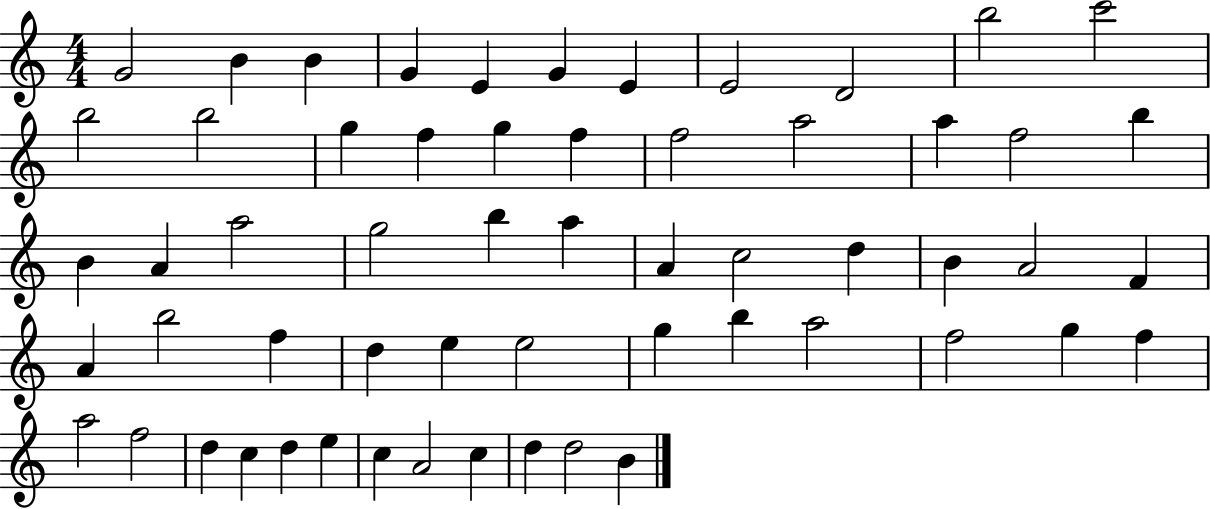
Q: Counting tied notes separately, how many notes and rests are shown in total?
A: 58